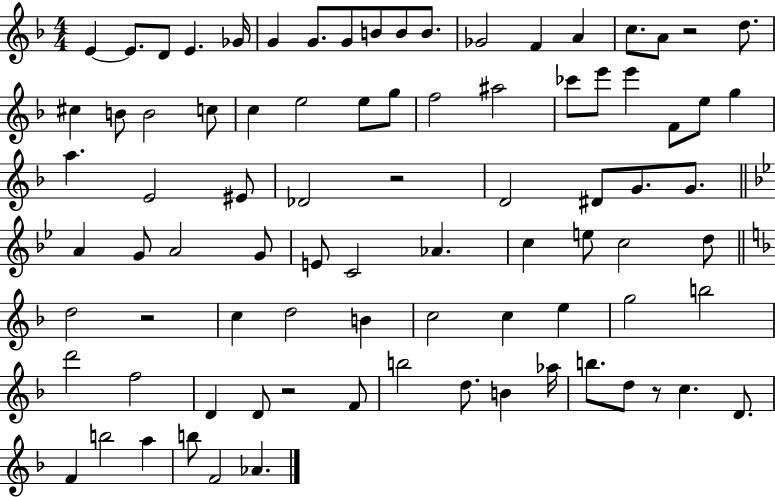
E4/q E4/e. D4/e E4/q. Gb4/s G4/q G4/e. G4/e B4/e B4/e B4/e. Gb4/h F4/q A4/q C5/e. A4/e R/h D5/e. C#5/q B4/e B4/h C5/e C5/q E5/h E5/e G5/e F5/h A#5/h Cb6/e E6/e E6/q F4/e E5/e G5/q A5/q. E4/h E#4/e Db4/h R/h D4/h D#4/e G4/e. G4/e. A4/q G4/e A4/h G4/e E4/e C4/h Ab4/q. C5/q E5/e C5/h D5/e D5/h R/h C5/q D5/h B4/q C5/h C5/q E5/q G5/h B5/h D6/h F5/h D4/q D4/e R/h F4/e B5/h D5/e. B4/q Ab5/s B5/e. D5/e R/e C5/q. D4/e. F4/q B5/h A5/q B5/e F4/h Ab4/q.